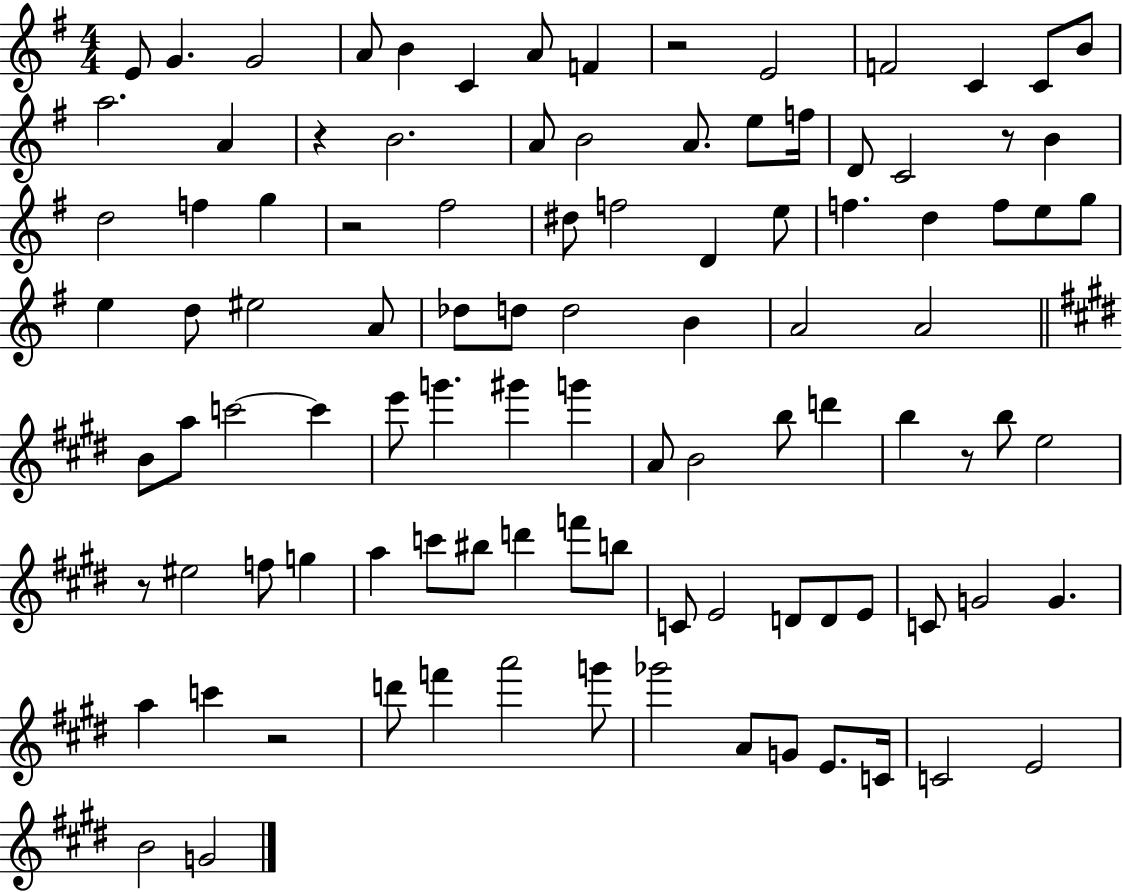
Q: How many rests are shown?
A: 7